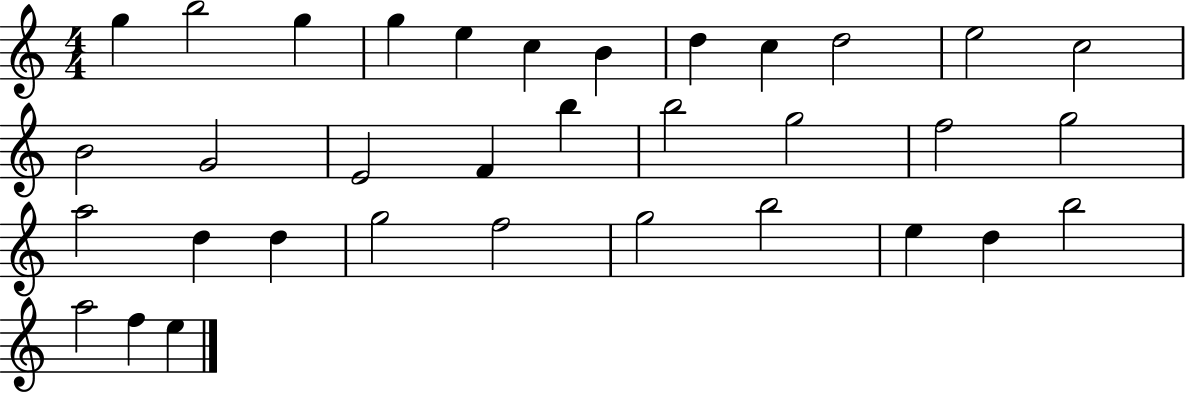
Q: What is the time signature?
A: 4/4